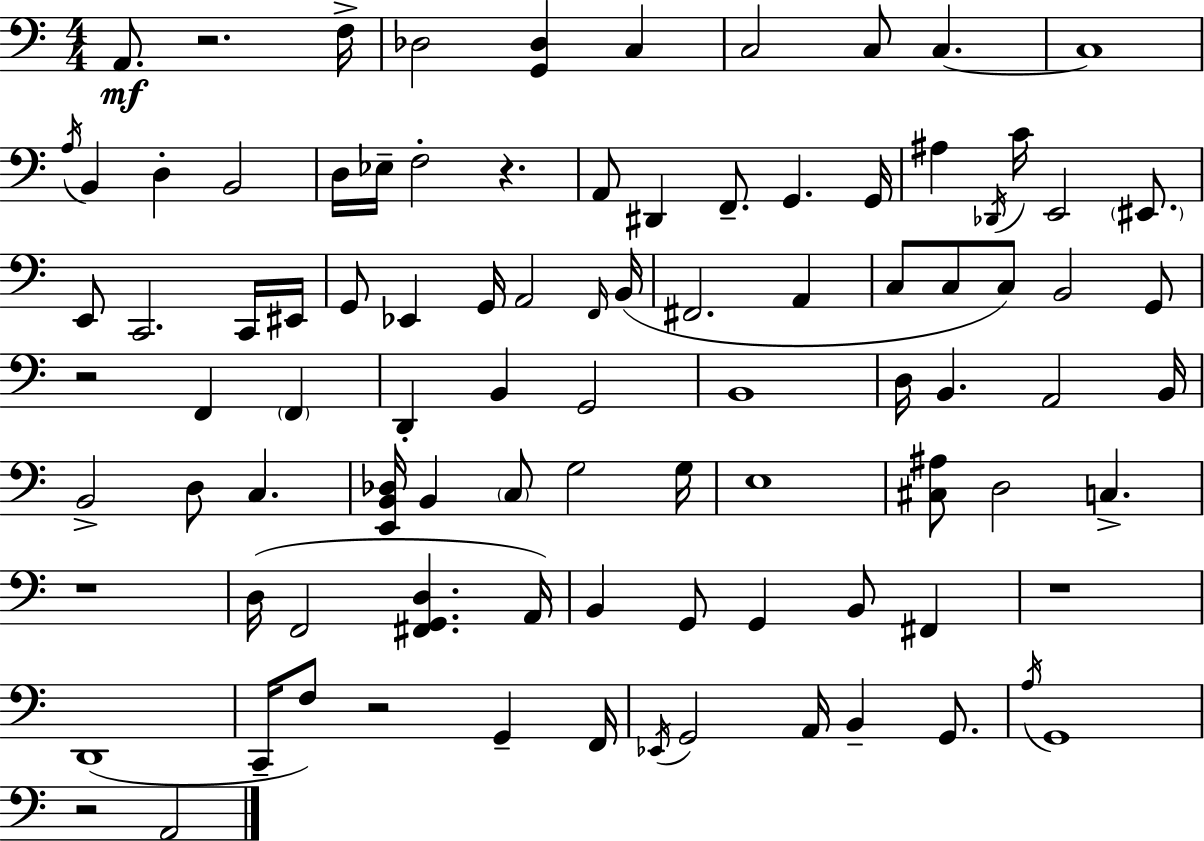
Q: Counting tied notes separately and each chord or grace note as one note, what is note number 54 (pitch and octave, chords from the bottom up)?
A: B2